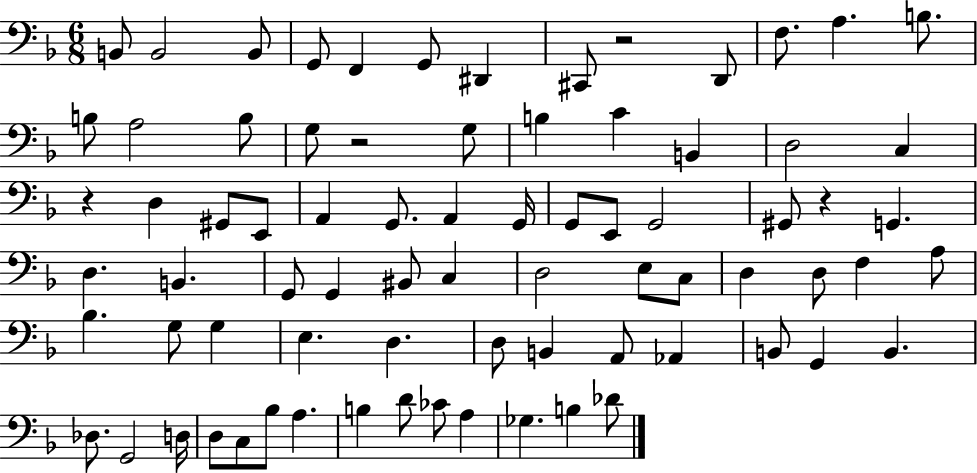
{
  \clef bass
  \numericTimeSignature
  \time 6/8
  \key f \major
  b,8 b,2 b,8 | g,8 f,4 g,8 dis,4 | cis,8 r2 d,8 | f8. a4. b8. | \break b8 a2 b8 | g8 r2 g8 | b4 c'4 b,4 | d2 c4 | \break r4 d4 gis,8 e,8 | a,4 g,8. a,4 g,16 | g,8 e,8 g,2 | gis,8 r4 g,4. | \break d4. b,4. | g,8 g,4 bis,8 c4 | d2 e8 c8 | d4 d8 f4 a8 | \break bes4. g8 g4 | e4. d4. | d8 b,4 a,8 aes,4 | b,8 g,4 b,4. | \break des8. g,2 d16 | d8 c8 bes8 a4. | b4 d'8 ces'8 a4 | ges4. b4 des'8 | \break \bar "|."
}